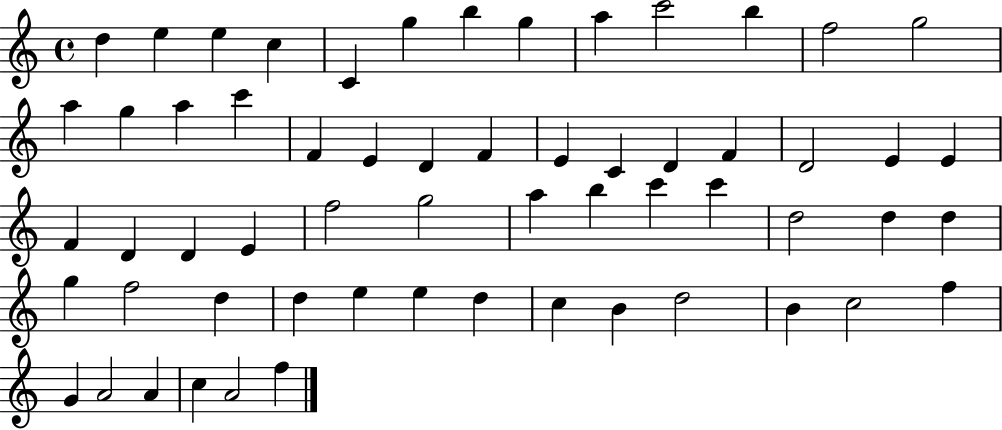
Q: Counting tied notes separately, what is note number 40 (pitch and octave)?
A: D5